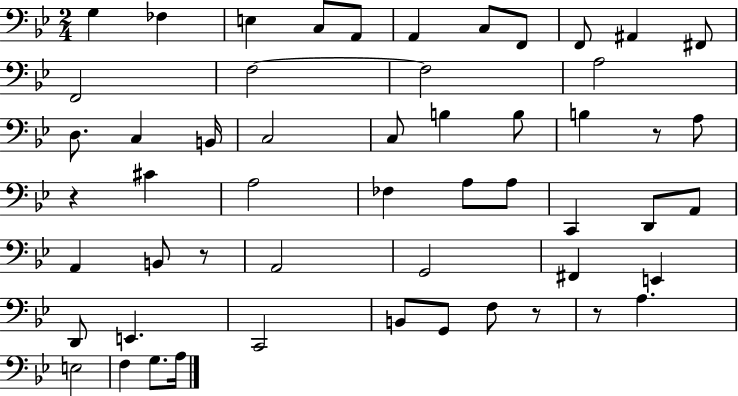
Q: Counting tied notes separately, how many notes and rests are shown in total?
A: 54